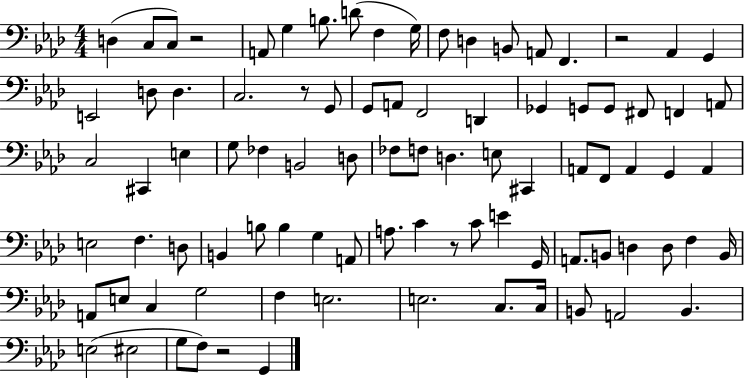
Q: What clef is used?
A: bass